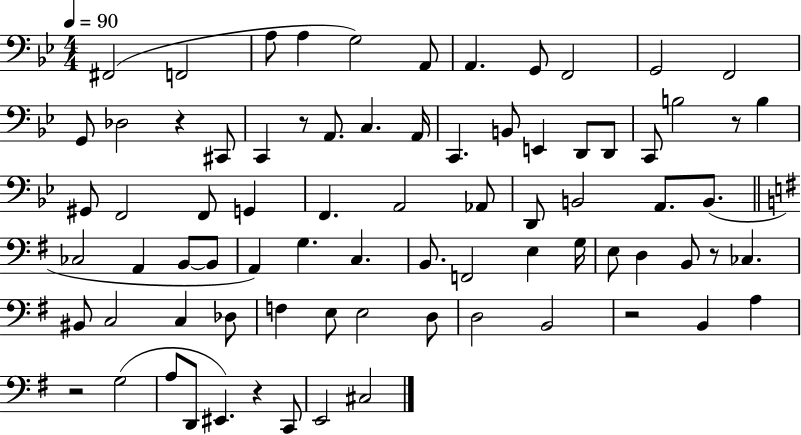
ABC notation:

X:1
T:
M:4/4
L:1/8
Q:1/4=90
K:Bb clef=bass
(^F,,4 =F,,4 | A, A,2 G,4) A,, | A,,3 G,, F,,4 | G,,4 F,,4 |
G,, _D,4 z2 ^C,, | C,,2 z A,,3/2 C,3 A,,/2 | C,,3 =B,, =E,,2 D,, D,, | C,, =B,4 z =B,2 |
^G,, F,,4 F,, =G,,2 | F,,3 A,,4 _A,, | D,, =B,,4 A,,3/2 (=B,,3/2 ||
K:Em clef=bass
_C,4 A,,2 B,,- B,, | A,,2) G,3 C,3 | B,,3/2 =F,,4 E,2 G,/2 | E, D,2 B,, z _C,3 |
^B,, C,4 C,2 _D, | =F,2 E, E,4 D, | D,4 B,,4 | z4 B,,2 A,2 |
z4 (G,4 | A, D,, ^E,,3) z2 C,, | E,,4 ^C,4 |]